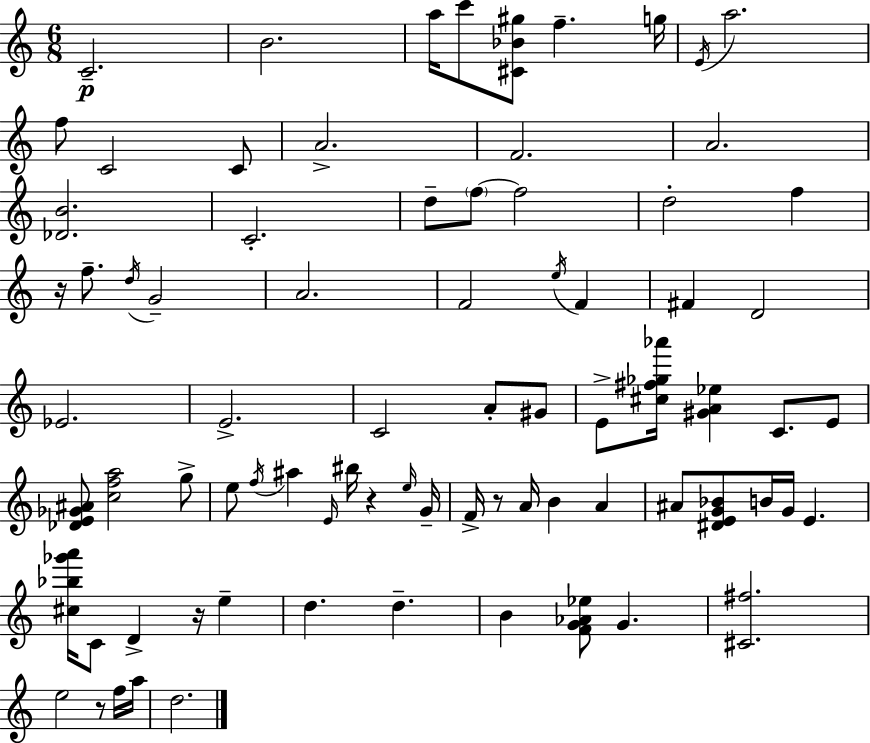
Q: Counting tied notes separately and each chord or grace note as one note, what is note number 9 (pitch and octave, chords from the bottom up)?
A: A5